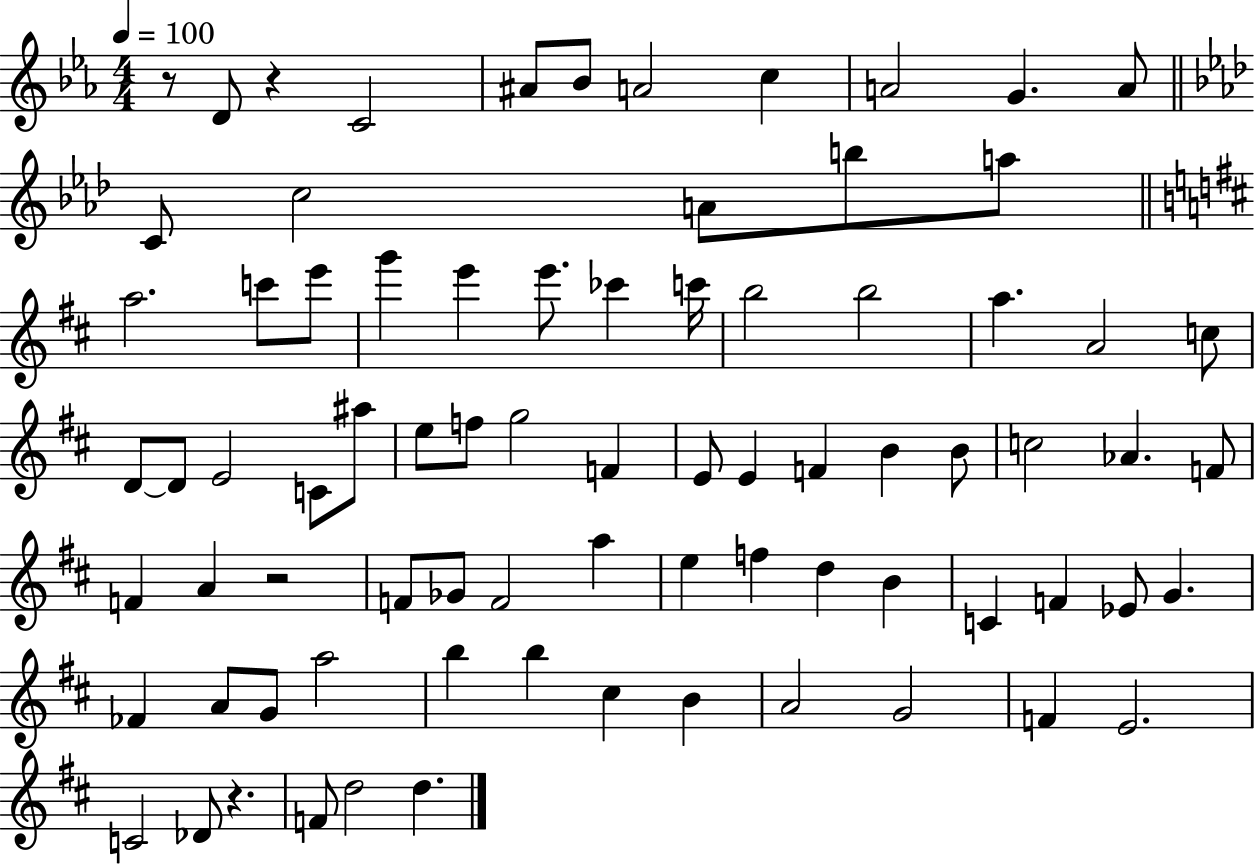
X:1
T:
M:4/4
L:1/8
Q:1/4=100
K:Eb
z D z2 C4 | ^A B =A4 c2 | =A4 G3 =A ||
K:Ab
C c4 =A =b =a ||
K:D
a6 =c' e' | g'2 e'2 e'3/2 _c'2 =c'/2 | b4 b4 | a3 A4 =c |
D- D E4 =C ^a | e =f g4 =F2 | E E2 =F2 B2 B | =c4 _A3 =F |
=F2 A2 z4 | =F _G =F4 a2 | e2 =f2 d2 B2 | =C2 =F2 _E G3 |
_F2 A G a4 | b2 b2 c2 B2 | A4 G4 | =F2 E6 |
=C4 _D z3 | =F d4 d3 |]